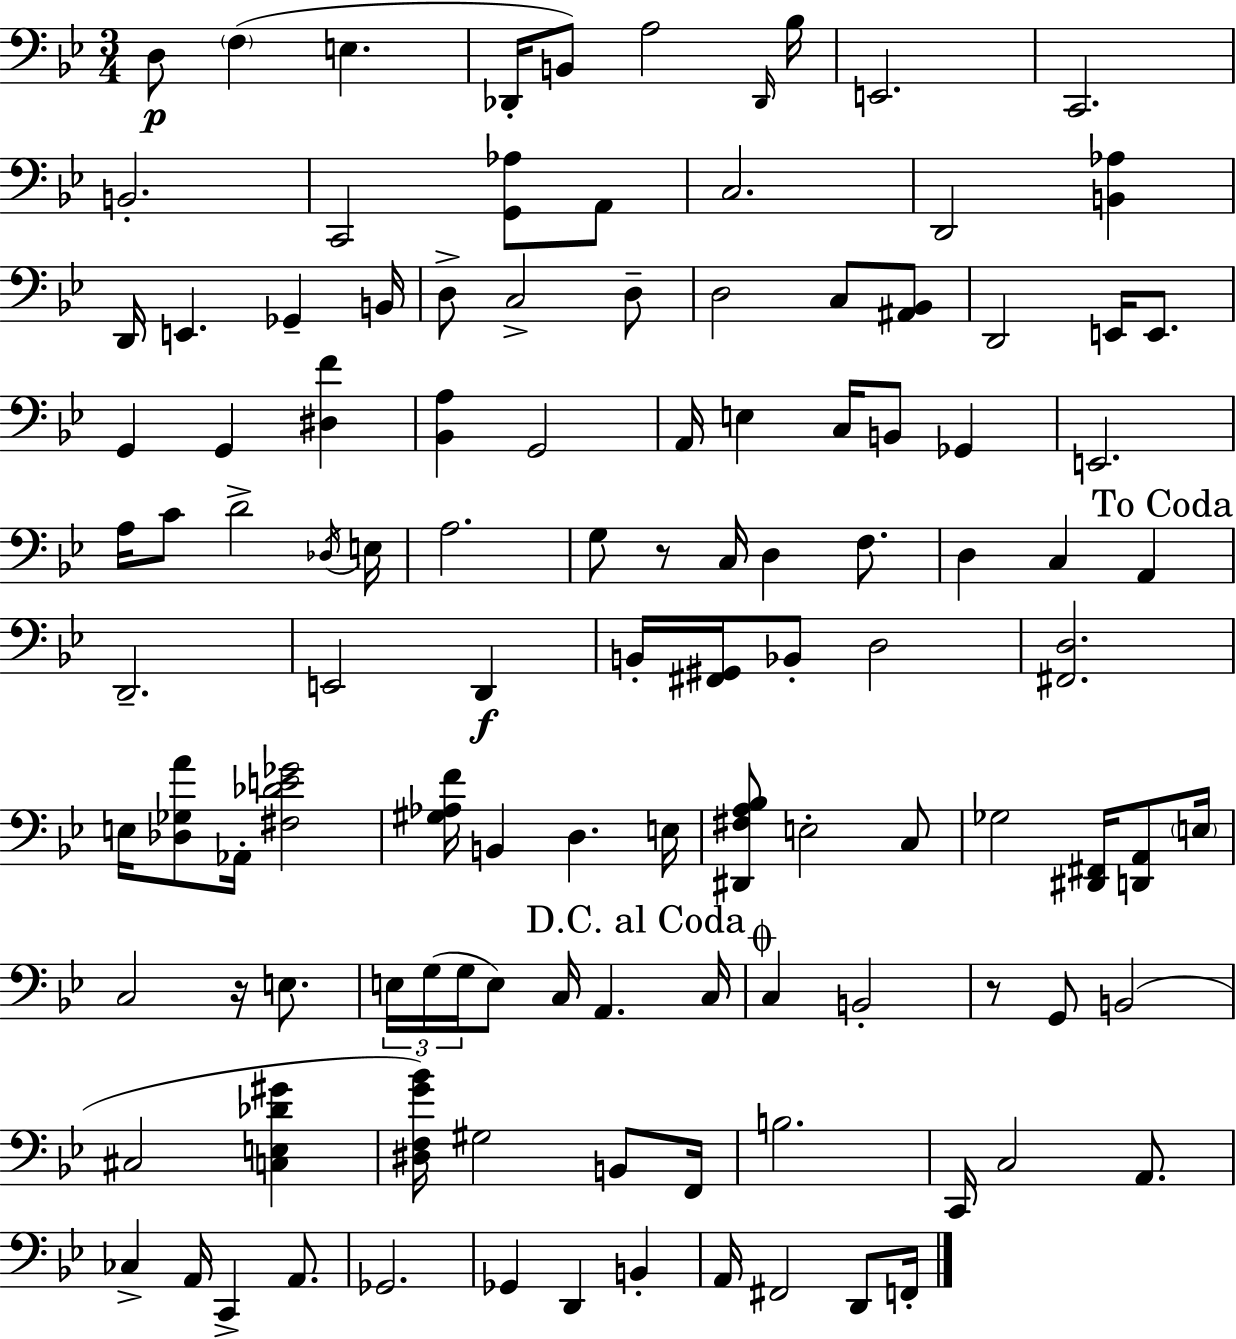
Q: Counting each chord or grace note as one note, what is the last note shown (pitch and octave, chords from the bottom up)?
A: F2